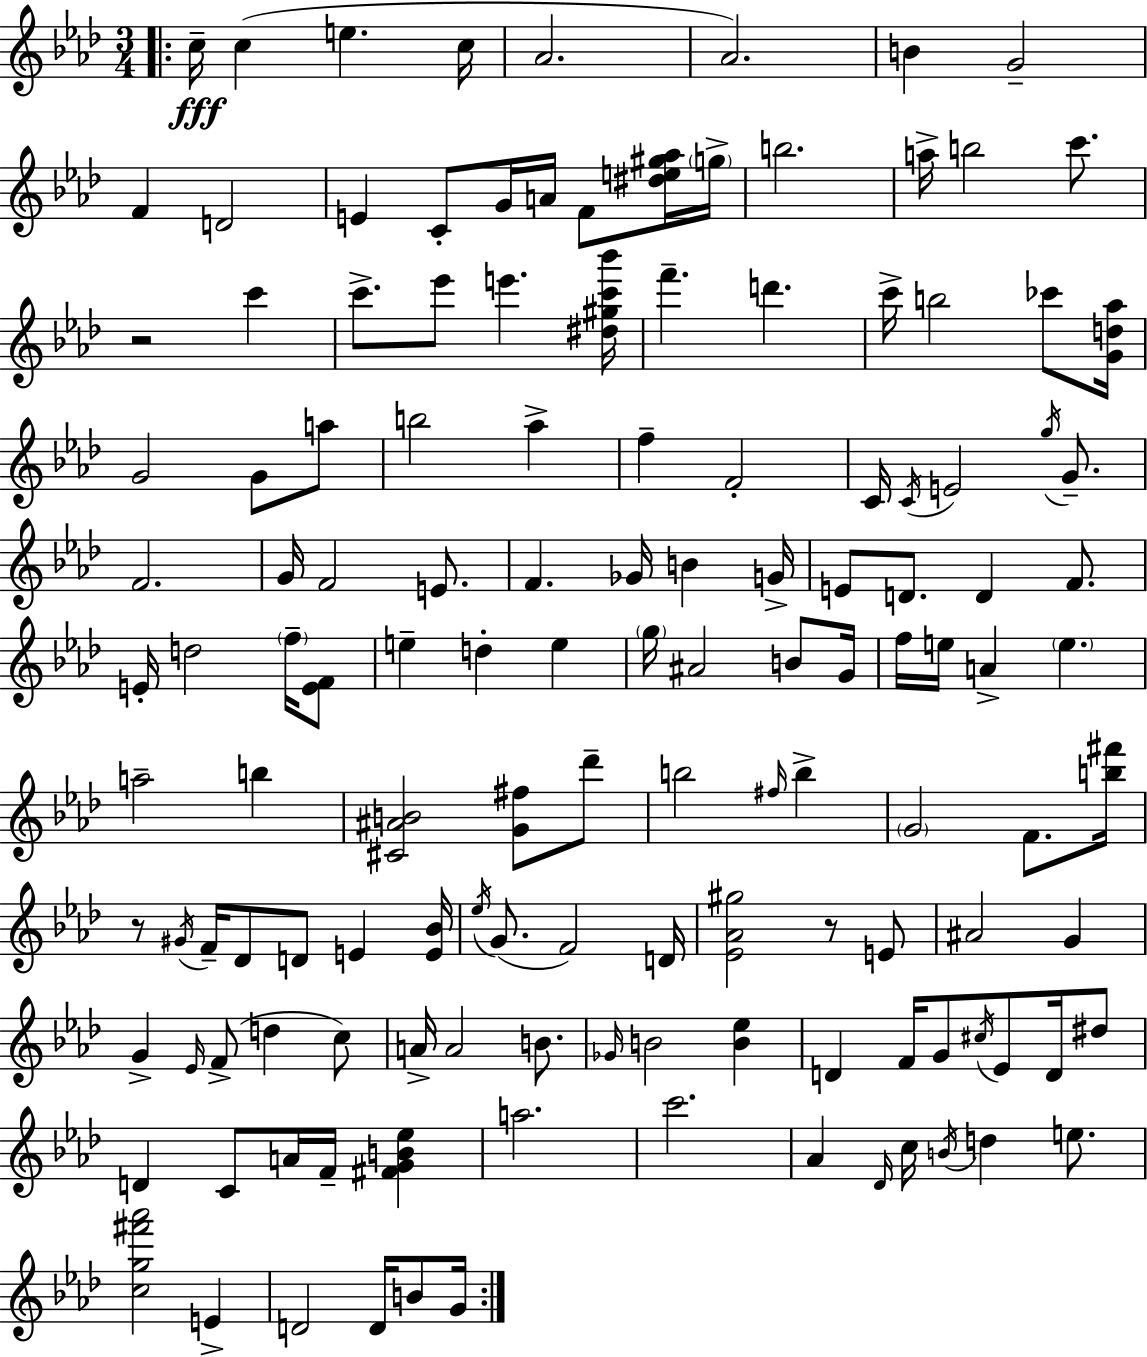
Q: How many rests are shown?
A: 3